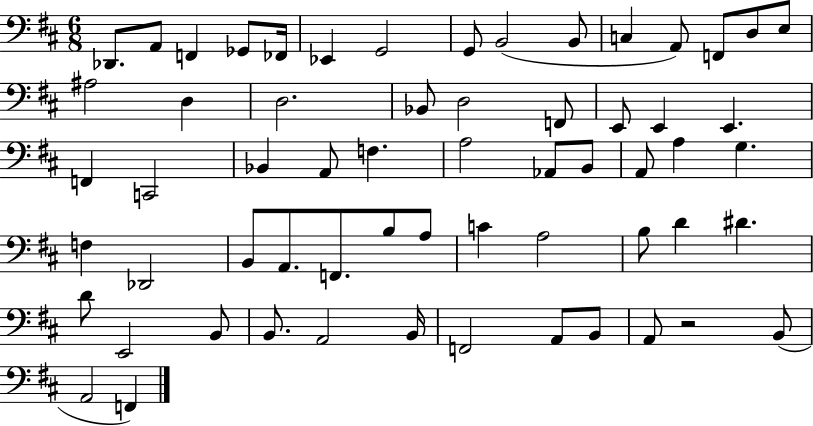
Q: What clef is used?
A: bass